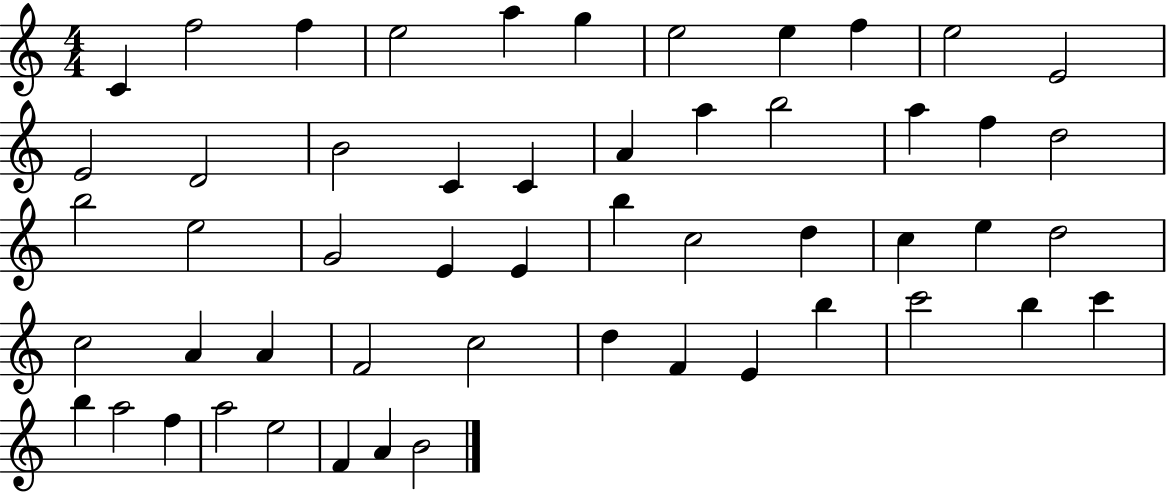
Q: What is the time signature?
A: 4/4